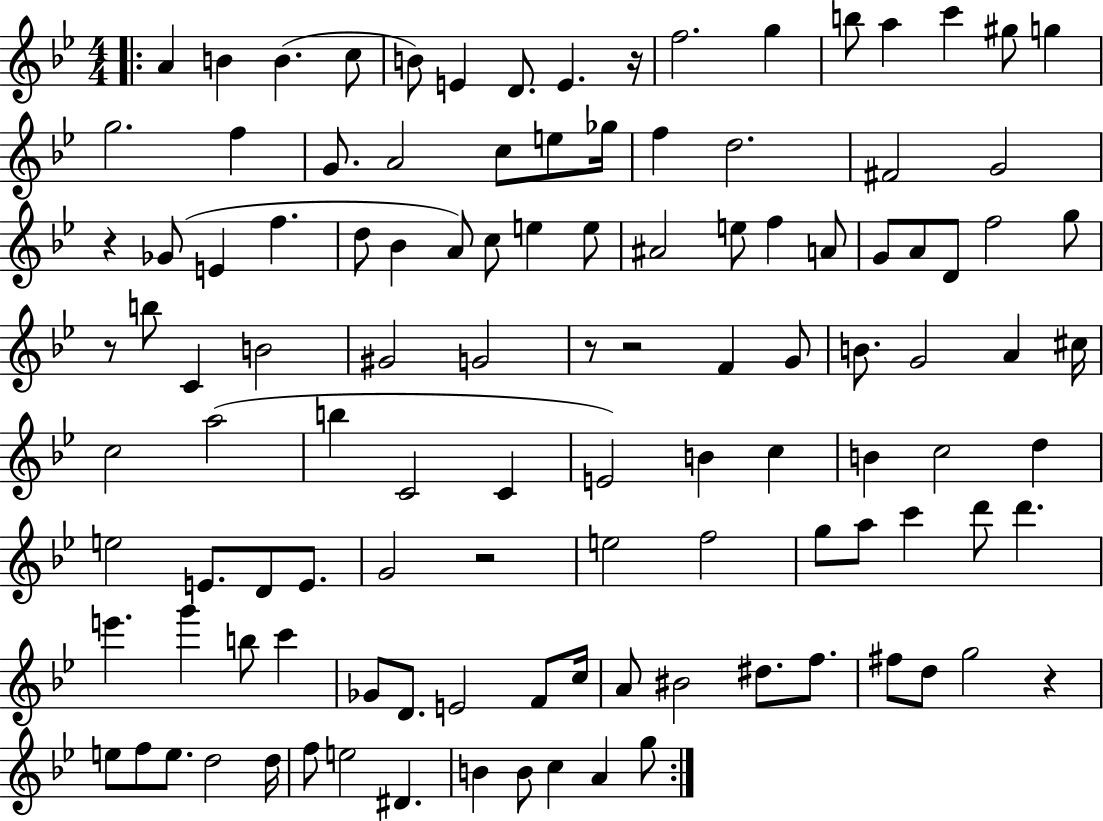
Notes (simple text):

A4/q B4/q B4/q. C5/e B4/e E4/q D4/e. E4/q. R/s F5/h. G5/q B5/e A5/q C6/q G#5/e G5/q G5/h. F5/q G4/e. A4/h C5/e E5/e Gb5/s F5/q D5/h. F#4/h G4/h R/q Gb4/e E4/q F5/q. D5/e Bb4/q A4/e C5/e E5/q E5/e A#4/h E5/e F5/q A4/e G4/e A4/e D4/e F5/h G5/e R/e B5/e C4/q B4/h G#4/h G4/h R/e R/h F4/q G4/e B4/e. G4/h A4/q C#5/s C5/h A5/h B5/q C4/h C4/q E4/h B4/q C5/q B4/q C5/h D5/q E5/h E4/e. D4/e E4/e. G4/h R/h E5/h F5/h G5/e A5/e C6/q D6/e D6/q. E6/q. G6/q B5/e C6/q Gb4/e D4/e. E4/h F4/e C5/s A4/e B#4/h D#5/e. F5/e. F#5/e D5/e G5/h R/q E5/e F5/e E5/e. D5/h D5/s F5/e E5/h D#4/q. B4/q B4/e C5/q A4/q G5/e